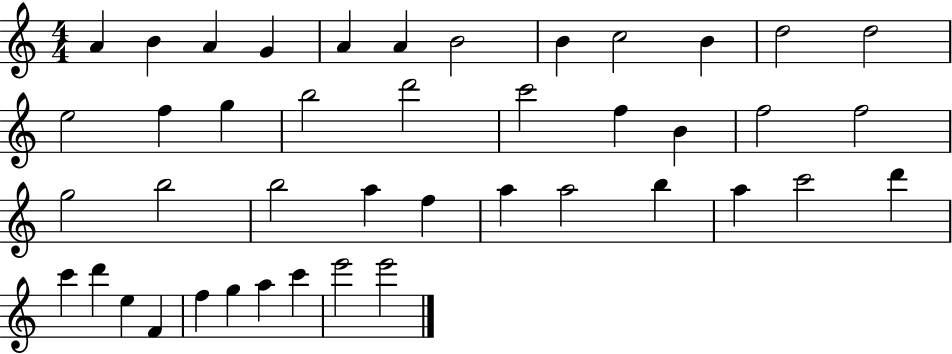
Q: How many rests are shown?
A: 0